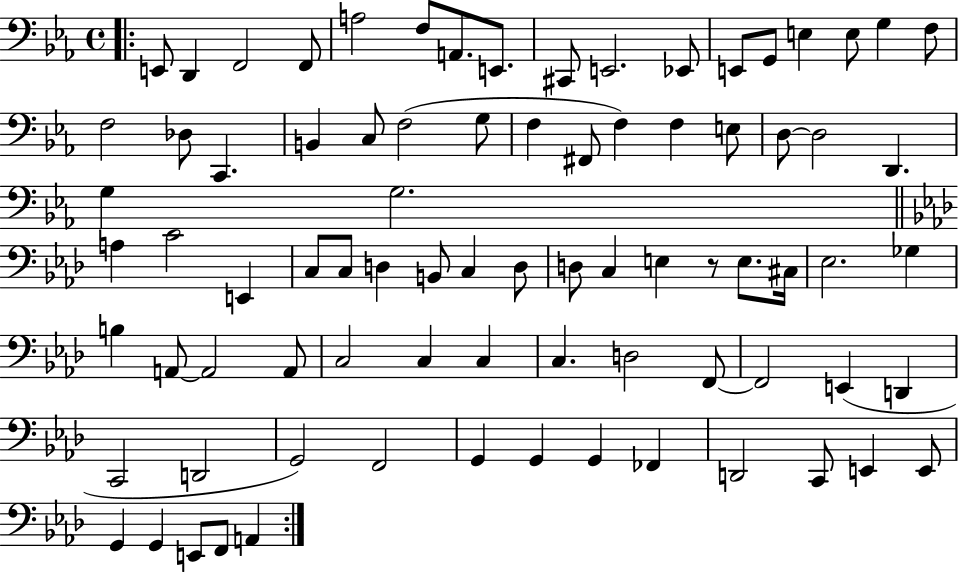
X:1
T:
M:C
L:1/8
K:Eb clef=bass
|: =E,, D,,2 F,,4 F,, | =A,4 F, =A,,3/2 =E,,3/2 | ^C,, =E,,6 _E,, | =E,, G,, =E,2 =E, G,2 F, |
F,4 _D, C,,3 | =B,,2 C, (F,4 G, | F,2 ^F,, =F,2) =F,2 =E, | D,- D,4 D,,3 |
G,2 G,6 ||
K:Ab clef=bass
=A,2 C4 =E,,2 | C, C, =D,2 =B,, C,2 =D, | =D, C,2 =E,2 z =E,3/2 ^C,/2 | E,6 _G,2 |
=B,2 =A,,- =A,,4 =A,, | C,4 C,2 C,2 | C,3 =D,4 F,,- | F,,4 (=E,,2 =D,,2 |
C,,4 =D,,4 | G,,4) F,,4 | G,,2 G,,2 G,,2 _F,,2 | =D,,4 C,, =E,,2 =E,, |
G,,2 G,,2 =E,, F,, =A,,2 :|